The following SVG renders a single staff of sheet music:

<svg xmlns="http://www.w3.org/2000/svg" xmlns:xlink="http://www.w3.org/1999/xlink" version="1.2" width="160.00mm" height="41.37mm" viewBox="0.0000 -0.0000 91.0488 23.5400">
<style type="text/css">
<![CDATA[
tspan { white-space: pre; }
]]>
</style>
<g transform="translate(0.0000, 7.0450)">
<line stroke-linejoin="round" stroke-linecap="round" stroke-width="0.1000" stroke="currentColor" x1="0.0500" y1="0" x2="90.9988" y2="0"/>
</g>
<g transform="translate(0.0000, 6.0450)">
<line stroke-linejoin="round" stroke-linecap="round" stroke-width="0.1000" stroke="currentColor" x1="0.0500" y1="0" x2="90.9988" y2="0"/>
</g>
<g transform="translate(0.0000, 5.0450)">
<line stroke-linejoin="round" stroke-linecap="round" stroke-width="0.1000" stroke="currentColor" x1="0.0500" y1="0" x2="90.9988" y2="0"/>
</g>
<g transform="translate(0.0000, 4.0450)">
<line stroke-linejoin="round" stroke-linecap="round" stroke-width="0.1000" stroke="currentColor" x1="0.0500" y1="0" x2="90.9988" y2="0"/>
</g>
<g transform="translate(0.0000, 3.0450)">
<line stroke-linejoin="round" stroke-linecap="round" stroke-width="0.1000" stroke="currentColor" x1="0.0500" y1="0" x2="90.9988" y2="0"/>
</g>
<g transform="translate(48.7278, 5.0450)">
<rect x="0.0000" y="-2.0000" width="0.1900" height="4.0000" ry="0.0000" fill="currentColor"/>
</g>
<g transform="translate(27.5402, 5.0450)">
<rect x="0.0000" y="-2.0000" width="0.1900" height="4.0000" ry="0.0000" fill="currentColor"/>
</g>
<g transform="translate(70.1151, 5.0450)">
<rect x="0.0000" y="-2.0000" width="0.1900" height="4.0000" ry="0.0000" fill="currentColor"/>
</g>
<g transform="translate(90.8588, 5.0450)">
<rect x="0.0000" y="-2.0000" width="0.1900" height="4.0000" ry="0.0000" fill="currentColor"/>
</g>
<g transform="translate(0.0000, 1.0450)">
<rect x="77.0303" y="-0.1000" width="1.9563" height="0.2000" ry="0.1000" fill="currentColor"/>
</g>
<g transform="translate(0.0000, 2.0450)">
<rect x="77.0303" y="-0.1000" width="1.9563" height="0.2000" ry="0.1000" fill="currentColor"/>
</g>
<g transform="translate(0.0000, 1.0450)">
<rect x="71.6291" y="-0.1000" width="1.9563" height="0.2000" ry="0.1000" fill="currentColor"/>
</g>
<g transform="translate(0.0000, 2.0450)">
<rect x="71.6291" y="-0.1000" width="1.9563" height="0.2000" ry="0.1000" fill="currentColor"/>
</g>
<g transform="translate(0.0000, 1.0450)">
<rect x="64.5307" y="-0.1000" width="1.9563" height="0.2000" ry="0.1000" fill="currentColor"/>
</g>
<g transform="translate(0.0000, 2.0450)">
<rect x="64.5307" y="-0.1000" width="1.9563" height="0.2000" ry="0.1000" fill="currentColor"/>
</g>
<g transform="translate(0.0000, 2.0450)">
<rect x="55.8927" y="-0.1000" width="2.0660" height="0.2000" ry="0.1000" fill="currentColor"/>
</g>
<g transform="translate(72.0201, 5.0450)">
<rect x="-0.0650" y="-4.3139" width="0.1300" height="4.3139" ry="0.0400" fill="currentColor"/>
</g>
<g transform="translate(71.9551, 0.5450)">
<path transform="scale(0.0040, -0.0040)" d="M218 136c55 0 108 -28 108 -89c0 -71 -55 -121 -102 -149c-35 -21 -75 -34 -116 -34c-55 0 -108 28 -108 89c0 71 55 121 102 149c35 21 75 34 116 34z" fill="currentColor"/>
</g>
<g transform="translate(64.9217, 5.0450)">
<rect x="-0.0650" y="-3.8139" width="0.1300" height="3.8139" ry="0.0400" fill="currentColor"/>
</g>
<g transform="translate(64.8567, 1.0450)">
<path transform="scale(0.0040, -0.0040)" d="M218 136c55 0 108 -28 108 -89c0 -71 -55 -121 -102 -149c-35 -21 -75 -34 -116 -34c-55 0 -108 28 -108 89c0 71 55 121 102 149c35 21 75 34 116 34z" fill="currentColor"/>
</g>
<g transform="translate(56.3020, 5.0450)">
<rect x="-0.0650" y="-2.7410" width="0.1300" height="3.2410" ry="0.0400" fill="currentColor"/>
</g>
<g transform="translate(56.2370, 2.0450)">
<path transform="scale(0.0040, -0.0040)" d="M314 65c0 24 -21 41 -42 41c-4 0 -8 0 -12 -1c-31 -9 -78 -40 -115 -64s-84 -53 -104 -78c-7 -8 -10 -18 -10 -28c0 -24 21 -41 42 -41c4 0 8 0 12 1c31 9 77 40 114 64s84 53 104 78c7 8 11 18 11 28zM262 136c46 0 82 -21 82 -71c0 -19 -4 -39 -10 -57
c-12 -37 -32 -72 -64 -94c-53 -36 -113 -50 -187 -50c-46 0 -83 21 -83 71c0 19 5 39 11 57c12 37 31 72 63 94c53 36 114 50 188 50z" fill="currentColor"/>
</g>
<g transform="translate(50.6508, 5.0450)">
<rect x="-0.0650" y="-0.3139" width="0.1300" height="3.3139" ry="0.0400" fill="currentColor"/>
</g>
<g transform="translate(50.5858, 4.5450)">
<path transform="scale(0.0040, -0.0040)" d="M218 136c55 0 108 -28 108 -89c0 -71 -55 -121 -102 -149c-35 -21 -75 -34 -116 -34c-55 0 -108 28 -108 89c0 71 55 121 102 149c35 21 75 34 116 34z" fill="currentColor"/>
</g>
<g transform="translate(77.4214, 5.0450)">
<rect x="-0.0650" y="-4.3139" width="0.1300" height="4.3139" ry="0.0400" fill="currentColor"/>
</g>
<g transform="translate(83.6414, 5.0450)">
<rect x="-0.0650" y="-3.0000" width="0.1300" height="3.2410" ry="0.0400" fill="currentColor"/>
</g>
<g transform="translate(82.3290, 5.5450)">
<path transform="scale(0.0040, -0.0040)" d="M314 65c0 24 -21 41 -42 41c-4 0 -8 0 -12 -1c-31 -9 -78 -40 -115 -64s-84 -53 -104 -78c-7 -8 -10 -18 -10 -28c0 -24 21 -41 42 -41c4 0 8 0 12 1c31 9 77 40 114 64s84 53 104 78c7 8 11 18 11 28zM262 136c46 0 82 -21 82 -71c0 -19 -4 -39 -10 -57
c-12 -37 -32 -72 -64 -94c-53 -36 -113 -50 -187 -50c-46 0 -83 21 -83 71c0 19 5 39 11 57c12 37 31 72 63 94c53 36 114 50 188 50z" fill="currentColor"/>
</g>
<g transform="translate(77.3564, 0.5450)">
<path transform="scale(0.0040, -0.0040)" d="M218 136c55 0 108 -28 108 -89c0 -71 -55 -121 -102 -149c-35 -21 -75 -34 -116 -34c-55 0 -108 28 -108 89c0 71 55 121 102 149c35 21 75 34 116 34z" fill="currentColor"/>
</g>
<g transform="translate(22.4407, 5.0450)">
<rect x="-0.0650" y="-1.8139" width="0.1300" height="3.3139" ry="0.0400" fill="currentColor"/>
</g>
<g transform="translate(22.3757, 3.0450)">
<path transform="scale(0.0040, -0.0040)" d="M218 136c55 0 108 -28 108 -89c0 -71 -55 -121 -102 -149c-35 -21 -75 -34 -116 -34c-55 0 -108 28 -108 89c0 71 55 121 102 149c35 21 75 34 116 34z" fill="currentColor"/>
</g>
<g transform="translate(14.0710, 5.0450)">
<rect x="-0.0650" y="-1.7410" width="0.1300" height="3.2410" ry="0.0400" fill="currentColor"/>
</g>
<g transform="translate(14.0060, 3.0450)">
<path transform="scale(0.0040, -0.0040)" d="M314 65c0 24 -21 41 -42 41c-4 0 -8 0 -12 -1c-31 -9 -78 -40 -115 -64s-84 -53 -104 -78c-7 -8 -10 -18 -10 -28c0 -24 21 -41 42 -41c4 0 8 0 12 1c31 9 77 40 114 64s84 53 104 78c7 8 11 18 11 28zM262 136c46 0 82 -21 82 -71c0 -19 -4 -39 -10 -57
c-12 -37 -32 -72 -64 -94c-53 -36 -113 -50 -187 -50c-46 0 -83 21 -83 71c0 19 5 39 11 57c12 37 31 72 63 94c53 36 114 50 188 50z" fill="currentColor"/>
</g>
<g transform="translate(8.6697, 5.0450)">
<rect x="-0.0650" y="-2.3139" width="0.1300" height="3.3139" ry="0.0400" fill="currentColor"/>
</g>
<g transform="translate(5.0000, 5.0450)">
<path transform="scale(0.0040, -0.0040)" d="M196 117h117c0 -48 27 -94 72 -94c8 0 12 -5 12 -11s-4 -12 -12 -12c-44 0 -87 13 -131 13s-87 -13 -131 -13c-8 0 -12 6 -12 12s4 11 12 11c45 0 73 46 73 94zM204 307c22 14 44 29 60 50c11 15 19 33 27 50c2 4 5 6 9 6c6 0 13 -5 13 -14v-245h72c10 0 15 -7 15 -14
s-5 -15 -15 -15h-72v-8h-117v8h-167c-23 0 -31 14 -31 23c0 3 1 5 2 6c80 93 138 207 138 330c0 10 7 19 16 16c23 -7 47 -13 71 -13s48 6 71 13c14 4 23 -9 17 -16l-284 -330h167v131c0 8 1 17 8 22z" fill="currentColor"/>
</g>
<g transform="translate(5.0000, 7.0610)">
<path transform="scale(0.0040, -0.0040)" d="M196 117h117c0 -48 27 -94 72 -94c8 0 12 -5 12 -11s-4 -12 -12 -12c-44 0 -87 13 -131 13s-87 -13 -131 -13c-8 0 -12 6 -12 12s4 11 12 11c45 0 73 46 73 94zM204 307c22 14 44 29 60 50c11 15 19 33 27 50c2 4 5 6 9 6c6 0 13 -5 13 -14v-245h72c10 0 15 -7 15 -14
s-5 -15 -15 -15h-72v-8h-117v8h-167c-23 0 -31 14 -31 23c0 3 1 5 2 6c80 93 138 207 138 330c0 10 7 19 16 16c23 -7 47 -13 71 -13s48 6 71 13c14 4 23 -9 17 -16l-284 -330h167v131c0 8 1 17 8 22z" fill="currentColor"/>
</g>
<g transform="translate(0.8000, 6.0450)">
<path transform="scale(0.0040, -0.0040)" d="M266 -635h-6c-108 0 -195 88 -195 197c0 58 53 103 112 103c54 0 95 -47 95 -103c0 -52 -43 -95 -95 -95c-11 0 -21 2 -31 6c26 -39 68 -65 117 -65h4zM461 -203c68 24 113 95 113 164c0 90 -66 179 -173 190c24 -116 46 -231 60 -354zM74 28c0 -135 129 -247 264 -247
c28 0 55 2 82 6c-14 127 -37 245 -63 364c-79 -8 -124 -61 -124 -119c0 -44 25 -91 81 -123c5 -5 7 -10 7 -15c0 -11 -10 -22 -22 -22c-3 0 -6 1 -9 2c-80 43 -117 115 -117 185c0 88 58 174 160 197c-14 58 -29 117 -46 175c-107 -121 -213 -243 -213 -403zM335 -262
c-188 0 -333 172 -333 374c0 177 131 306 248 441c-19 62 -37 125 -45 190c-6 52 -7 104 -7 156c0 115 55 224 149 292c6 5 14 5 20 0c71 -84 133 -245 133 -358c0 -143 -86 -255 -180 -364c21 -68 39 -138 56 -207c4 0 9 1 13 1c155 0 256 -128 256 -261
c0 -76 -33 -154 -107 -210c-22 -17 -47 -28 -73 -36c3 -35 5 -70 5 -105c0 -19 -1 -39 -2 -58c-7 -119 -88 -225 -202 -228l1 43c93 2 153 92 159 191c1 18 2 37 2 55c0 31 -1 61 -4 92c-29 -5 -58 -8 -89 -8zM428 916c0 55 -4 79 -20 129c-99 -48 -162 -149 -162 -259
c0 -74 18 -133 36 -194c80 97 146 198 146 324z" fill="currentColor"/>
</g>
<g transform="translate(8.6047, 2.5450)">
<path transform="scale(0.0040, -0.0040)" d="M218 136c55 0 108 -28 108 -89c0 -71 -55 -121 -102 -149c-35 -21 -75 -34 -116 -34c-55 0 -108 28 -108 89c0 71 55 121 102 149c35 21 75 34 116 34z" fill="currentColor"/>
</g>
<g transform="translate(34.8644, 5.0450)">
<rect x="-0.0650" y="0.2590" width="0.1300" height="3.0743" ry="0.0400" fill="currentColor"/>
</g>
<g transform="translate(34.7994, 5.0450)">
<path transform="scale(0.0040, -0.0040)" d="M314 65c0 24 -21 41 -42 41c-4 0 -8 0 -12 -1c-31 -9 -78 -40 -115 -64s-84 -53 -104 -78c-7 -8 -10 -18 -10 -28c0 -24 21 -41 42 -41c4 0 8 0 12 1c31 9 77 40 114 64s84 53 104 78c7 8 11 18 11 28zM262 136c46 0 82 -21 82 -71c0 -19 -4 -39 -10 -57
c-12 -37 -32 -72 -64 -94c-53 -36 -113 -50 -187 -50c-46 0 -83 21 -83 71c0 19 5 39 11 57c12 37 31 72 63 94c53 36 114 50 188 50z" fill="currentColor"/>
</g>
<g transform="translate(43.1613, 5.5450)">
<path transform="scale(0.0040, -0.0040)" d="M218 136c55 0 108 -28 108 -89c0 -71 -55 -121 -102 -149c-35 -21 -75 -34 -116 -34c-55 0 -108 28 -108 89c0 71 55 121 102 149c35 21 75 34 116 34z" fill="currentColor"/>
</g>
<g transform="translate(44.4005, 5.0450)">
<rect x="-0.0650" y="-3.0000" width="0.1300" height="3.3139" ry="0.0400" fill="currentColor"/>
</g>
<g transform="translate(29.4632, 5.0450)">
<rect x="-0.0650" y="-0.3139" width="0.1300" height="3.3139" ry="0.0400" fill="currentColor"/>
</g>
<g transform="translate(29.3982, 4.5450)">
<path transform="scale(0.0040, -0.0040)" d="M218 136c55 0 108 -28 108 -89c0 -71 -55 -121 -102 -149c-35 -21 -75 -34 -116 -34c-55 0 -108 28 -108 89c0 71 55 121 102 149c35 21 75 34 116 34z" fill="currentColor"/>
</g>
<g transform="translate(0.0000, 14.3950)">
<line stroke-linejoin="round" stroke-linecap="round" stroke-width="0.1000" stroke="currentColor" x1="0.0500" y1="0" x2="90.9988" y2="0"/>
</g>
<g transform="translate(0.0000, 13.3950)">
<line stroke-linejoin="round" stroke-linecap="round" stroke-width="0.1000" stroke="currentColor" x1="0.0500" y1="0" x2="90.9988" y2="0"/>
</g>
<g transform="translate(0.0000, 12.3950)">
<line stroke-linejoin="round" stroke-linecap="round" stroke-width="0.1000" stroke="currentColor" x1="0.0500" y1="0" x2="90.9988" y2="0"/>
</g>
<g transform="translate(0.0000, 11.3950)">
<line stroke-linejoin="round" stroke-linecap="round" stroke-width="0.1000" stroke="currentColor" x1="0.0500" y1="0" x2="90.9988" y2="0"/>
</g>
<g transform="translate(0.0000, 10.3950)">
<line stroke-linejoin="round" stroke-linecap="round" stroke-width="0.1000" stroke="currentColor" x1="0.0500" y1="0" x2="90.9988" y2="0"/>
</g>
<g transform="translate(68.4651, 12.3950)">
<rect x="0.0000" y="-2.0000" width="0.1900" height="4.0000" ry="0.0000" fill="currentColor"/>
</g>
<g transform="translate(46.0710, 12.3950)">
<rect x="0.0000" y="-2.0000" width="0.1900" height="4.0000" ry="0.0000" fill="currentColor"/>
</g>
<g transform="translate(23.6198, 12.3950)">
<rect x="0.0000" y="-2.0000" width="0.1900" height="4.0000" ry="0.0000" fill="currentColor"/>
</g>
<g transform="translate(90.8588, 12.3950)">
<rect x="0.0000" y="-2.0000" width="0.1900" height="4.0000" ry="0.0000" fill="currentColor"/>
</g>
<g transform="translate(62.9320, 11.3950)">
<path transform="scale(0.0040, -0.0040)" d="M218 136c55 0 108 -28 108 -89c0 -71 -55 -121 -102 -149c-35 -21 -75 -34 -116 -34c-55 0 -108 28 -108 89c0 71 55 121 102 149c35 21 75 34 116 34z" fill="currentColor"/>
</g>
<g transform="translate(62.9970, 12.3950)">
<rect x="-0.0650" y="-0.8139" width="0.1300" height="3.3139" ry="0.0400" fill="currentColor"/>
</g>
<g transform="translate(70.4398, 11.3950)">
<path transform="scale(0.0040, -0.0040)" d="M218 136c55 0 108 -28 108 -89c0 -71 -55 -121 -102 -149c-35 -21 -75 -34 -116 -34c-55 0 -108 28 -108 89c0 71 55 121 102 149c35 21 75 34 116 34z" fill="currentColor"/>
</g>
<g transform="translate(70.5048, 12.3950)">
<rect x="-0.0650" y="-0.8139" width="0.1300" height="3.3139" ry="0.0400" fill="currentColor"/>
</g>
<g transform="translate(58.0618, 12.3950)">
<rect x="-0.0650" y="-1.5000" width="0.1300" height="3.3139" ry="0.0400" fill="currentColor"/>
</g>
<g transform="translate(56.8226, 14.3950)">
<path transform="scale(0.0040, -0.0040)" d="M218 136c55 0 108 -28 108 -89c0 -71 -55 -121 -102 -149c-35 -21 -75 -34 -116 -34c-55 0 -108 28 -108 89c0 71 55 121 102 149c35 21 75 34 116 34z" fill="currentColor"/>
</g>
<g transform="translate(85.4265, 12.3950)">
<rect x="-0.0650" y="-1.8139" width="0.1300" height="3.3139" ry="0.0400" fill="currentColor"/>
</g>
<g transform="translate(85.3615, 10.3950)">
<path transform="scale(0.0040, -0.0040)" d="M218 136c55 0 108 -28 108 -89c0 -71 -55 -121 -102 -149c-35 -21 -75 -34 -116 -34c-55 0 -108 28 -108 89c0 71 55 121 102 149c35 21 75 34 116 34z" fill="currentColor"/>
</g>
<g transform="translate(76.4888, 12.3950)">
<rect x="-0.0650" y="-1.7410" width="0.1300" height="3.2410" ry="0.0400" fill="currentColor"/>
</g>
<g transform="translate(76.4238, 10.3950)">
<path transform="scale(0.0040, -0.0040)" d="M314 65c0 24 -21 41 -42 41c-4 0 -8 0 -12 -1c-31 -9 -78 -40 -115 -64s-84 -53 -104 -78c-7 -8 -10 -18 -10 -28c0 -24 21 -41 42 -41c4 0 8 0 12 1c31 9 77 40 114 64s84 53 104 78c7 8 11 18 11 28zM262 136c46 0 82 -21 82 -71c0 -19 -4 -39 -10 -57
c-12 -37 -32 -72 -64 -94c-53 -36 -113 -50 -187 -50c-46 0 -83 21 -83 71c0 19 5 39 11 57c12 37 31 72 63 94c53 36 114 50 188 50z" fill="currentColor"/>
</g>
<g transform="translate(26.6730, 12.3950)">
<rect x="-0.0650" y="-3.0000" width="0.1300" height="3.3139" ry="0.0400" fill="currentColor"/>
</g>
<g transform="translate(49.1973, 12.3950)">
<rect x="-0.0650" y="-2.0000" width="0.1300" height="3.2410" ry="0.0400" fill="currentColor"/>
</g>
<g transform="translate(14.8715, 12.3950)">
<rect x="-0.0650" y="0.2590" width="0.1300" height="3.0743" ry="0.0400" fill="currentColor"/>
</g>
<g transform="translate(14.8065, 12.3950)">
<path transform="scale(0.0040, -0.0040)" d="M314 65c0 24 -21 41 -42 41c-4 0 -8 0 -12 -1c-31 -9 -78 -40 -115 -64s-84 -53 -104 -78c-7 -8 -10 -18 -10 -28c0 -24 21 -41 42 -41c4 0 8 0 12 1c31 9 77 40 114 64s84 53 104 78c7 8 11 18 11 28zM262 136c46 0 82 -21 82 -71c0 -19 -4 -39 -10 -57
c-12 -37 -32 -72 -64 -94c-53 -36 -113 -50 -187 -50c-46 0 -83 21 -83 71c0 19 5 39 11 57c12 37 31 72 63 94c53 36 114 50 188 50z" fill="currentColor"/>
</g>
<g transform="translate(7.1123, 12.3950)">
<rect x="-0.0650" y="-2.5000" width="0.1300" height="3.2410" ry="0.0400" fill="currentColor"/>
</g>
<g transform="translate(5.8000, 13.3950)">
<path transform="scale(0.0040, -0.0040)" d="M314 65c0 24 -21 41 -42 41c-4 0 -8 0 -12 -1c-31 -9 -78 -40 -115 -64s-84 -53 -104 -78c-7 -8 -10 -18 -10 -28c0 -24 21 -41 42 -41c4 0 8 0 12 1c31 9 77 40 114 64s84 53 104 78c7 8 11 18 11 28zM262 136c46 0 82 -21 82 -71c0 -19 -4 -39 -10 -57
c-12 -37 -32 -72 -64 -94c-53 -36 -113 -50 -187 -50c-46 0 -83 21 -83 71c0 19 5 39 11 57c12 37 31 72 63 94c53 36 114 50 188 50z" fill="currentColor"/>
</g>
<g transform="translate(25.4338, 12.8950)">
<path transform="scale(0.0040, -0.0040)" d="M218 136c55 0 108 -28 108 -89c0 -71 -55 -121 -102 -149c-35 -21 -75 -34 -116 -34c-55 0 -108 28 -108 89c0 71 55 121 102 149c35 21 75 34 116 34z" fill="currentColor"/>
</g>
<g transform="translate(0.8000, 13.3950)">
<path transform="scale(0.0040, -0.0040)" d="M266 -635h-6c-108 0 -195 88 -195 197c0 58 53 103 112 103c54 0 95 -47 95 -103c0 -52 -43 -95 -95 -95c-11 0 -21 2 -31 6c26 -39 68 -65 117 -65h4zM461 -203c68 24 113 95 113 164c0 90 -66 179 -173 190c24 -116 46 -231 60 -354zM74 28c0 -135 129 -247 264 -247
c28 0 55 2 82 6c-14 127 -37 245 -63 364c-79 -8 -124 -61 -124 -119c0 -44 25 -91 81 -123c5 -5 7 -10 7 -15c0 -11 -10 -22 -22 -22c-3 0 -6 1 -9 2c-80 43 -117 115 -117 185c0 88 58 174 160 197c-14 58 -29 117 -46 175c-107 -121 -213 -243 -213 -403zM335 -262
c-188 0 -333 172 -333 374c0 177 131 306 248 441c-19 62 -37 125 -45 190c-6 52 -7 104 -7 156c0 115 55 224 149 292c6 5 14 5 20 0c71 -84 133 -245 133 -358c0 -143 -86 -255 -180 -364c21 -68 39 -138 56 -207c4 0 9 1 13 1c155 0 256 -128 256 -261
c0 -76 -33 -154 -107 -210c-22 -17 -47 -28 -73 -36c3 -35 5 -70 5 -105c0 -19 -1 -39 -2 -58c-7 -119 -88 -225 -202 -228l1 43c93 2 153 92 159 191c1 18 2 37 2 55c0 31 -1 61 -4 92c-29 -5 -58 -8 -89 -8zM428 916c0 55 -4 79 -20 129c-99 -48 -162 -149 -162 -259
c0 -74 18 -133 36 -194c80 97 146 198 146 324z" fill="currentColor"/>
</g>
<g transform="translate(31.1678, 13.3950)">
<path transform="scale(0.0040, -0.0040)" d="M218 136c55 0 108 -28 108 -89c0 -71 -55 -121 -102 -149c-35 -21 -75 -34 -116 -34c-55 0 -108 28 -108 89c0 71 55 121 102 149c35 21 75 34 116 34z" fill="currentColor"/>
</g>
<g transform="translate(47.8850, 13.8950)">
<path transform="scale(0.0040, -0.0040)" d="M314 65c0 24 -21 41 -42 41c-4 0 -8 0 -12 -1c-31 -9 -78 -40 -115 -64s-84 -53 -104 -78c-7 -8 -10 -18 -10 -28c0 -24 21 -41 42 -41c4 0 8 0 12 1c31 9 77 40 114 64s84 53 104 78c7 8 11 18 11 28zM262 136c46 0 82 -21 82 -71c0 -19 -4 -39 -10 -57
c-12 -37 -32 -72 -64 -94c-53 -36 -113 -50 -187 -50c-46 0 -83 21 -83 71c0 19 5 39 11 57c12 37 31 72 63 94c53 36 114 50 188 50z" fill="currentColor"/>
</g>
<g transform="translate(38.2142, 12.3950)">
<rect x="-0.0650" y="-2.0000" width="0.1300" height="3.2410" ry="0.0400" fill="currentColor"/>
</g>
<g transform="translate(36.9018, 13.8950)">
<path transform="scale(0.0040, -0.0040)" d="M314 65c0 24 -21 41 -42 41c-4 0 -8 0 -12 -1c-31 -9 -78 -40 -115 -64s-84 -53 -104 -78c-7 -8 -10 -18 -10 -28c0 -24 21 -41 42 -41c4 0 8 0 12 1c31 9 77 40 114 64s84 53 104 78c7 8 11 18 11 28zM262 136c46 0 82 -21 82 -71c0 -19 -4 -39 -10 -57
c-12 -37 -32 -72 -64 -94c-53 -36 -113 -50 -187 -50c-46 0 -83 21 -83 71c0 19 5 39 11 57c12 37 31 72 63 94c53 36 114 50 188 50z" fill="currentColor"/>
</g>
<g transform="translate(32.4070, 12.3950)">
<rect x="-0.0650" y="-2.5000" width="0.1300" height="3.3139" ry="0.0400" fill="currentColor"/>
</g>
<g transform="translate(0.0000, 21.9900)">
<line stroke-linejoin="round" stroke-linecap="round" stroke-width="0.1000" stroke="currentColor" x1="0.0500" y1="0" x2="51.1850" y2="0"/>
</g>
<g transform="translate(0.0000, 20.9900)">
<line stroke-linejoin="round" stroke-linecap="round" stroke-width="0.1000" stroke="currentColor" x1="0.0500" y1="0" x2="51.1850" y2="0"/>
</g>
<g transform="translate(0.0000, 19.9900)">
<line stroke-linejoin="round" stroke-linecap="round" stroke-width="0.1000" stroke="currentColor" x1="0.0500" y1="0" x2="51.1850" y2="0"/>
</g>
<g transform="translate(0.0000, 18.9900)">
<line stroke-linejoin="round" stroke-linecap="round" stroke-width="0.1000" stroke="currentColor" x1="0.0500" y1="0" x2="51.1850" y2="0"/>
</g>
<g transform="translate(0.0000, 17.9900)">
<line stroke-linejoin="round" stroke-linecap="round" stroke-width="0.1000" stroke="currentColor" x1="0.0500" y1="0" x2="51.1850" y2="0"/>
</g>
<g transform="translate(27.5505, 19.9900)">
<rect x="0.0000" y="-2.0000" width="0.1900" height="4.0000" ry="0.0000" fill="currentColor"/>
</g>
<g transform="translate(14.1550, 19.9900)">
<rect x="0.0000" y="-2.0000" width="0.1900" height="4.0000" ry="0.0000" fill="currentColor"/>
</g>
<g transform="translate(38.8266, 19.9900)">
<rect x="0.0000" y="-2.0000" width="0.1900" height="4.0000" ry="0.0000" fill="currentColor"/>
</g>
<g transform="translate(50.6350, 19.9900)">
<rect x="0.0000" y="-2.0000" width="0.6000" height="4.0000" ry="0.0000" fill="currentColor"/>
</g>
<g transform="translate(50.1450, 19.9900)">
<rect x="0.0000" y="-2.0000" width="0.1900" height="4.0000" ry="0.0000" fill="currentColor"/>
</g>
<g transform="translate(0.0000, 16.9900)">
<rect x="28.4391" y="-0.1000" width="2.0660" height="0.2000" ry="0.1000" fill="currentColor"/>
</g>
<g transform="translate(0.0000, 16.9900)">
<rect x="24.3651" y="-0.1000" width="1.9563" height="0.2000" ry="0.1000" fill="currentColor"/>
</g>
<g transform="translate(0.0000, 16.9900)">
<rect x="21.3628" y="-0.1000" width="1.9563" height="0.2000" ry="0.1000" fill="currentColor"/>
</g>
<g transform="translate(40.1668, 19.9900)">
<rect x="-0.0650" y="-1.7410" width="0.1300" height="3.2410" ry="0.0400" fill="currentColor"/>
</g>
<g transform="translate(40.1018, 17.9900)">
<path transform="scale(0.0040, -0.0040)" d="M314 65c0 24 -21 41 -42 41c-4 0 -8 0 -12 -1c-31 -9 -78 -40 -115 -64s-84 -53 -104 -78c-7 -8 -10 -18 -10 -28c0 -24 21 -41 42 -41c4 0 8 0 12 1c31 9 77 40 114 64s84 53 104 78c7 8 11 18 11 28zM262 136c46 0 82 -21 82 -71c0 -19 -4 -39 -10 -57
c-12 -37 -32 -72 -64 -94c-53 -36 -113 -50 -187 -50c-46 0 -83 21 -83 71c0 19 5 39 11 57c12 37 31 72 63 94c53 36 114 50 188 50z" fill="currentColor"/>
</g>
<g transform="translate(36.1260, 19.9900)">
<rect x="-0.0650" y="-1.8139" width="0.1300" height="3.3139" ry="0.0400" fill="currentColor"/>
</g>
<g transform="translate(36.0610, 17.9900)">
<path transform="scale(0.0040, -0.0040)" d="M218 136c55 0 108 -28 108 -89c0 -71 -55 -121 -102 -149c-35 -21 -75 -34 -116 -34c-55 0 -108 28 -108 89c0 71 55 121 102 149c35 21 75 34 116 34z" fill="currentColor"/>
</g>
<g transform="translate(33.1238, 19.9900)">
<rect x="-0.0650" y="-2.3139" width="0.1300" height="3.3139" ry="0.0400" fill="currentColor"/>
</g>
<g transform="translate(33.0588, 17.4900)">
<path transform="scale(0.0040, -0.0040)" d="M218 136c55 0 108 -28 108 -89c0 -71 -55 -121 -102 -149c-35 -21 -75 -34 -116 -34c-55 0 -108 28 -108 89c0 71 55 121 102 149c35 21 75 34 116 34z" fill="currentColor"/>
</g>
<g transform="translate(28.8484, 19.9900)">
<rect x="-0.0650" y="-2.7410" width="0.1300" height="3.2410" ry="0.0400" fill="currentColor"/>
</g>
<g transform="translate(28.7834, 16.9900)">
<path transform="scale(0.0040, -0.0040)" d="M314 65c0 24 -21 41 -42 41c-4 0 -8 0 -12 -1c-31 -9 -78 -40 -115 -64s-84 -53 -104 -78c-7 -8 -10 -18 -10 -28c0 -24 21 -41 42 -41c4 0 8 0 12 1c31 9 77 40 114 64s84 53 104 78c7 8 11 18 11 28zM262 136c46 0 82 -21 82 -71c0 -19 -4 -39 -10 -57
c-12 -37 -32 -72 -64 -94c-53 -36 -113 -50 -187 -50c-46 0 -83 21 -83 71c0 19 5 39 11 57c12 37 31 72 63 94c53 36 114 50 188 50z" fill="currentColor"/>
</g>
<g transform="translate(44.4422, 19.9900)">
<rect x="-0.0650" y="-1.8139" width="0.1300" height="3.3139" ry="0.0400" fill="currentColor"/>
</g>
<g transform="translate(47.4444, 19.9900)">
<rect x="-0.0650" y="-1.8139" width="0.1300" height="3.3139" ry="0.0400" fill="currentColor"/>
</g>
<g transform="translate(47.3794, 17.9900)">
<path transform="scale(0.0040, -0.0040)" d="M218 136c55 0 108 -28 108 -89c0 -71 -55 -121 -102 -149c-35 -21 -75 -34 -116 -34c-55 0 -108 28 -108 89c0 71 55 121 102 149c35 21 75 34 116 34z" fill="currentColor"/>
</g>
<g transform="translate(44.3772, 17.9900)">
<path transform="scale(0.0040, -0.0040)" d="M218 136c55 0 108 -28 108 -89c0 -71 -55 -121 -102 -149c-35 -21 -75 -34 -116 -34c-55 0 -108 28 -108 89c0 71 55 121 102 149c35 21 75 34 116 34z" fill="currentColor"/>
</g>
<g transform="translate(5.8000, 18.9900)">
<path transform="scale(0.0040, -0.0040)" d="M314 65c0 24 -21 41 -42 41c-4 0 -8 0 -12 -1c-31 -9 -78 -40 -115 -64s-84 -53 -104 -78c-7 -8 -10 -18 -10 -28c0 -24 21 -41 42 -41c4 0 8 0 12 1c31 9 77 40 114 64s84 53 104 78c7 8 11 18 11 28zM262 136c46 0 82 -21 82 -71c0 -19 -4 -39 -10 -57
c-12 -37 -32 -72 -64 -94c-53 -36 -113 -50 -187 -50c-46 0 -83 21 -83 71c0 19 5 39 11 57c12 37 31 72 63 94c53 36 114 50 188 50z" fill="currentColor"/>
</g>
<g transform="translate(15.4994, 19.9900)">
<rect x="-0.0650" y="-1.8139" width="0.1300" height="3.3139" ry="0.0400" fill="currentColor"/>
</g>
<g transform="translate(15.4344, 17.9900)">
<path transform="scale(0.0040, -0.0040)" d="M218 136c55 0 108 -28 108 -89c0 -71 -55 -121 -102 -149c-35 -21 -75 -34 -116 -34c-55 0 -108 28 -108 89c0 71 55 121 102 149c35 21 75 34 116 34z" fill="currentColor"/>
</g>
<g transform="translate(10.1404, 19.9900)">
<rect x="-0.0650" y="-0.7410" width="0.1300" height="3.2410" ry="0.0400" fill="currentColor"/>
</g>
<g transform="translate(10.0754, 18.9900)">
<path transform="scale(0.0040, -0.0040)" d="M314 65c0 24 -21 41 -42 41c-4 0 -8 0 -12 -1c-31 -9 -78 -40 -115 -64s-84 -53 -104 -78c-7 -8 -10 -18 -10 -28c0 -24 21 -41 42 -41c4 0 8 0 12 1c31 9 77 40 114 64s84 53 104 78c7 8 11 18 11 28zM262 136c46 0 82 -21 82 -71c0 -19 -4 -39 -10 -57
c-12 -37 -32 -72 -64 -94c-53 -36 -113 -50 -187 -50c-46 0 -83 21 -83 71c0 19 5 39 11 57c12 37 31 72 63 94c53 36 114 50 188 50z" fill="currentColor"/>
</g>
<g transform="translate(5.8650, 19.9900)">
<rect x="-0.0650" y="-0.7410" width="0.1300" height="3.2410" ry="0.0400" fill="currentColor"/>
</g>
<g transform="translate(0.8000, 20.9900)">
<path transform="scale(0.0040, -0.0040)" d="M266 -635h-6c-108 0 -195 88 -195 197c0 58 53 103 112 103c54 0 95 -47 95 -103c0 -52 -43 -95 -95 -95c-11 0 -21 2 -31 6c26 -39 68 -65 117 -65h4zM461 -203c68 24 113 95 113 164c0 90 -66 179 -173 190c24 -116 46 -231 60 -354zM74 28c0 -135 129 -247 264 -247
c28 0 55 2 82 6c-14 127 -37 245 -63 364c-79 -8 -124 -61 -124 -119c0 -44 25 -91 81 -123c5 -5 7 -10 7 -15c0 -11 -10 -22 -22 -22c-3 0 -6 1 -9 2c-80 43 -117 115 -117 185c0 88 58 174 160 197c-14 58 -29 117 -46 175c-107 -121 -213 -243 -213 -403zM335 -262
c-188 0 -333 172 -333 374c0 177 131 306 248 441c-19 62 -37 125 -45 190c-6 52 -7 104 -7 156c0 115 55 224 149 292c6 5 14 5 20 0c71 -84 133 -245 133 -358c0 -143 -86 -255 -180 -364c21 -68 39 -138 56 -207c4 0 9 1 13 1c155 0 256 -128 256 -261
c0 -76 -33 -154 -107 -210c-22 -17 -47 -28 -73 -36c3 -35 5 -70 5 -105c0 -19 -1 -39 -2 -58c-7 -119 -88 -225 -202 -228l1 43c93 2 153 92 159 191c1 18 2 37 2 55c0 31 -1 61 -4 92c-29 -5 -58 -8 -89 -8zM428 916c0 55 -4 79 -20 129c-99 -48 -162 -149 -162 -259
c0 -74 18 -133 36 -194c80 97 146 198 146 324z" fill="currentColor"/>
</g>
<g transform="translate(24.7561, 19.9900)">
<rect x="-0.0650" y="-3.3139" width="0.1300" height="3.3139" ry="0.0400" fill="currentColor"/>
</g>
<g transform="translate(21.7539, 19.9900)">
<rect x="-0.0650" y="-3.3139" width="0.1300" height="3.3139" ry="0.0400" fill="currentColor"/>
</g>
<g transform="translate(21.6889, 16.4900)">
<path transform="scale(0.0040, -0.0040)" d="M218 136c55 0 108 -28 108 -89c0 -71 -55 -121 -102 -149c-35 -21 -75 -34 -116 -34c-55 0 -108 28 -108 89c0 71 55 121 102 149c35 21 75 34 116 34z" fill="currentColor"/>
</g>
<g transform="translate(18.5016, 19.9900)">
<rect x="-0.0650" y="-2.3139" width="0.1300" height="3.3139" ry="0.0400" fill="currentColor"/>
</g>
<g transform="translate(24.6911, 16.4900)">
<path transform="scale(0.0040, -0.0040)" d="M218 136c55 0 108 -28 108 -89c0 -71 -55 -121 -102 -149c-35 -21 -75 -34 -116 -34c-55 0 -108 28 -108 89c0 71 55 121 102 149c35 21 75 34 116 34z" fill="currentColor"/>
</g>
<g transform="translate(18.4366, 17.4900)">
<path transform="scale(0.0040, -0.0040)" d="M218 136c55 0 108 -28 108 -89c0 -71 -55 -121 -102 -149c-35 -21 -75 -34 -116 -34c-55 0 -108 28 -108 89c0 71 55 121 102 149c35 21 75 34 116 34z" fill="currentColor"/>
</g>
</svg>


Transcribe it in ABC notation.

X:1
T:
M:4/4
L:1/8
K:C
g2 f4 f2 | c2 B4 A2 | c2 a4 c'2 | d'2 d'2 A4 |
G4 B4 | A2 G2 F4 | F4 E2 d2 | d2 f4 f2 |
d4 d4 | f2 g2 b2 b2 | a4 g2 f2 | f4 f2 f2 |]